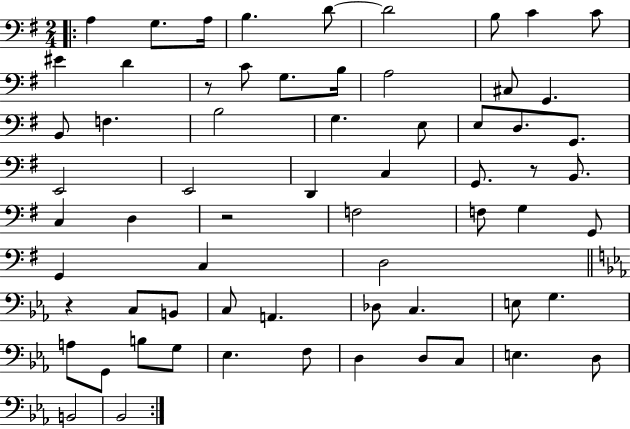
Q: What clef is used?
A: bass